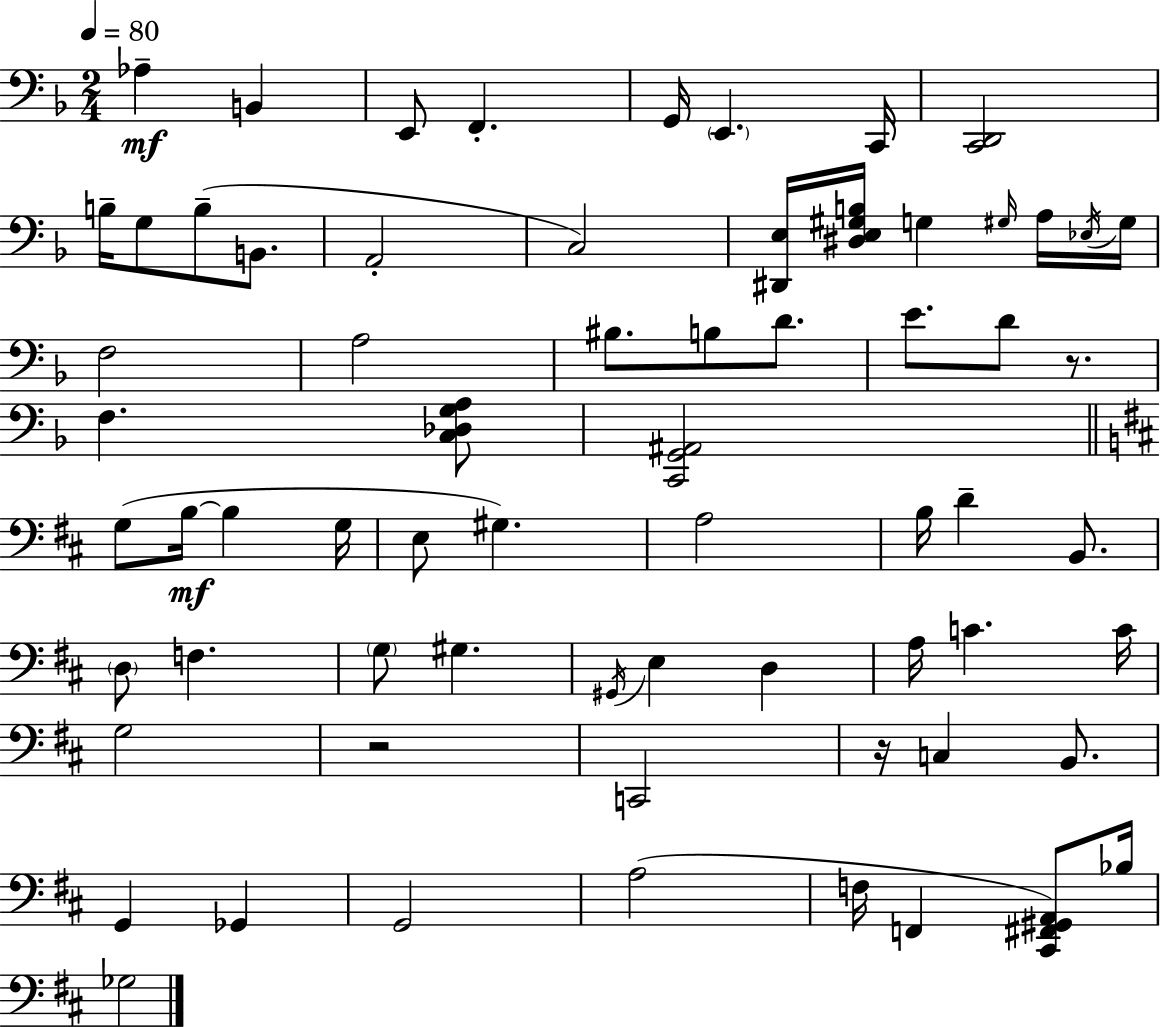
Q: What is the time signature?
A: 2/4